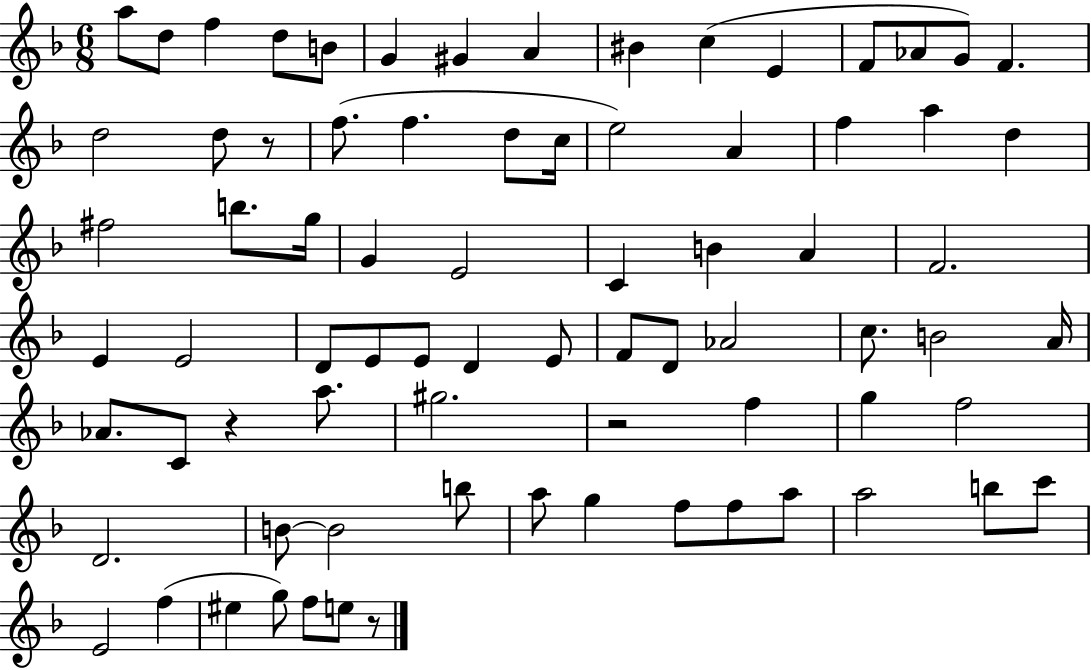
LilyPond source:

{
  \clef treble
  \numericTimeSignature
  \time 6/8
  \key f \major
  a''8 d''8 f''4 d''8 b'8 | g'4 gis'4 a'4 | bis'4 c''4( e'4 | f'8 aes'8 g'8) f'4. | \break d''2 d''8 r8 | f''8.( f''4. d''8 c''16 | e''2) a'4 | f''4 a''4 d''4 | \break fis''2 b''8. g''16 | g'4 e'2 | c'4 b'4 a'4 | f'2. | \break e'4 e'2 | d'8 e'8 e'8 d'4 e'8 | f'8 d'8 aes'2 | c''8. b'2 a'16 | \break aes'8. c'8 r4 a''8. | gis''2. | r2 f''4 | g''4 f''2 | \break d'2. | b'8~ b'2 b''8 | a''8 g''4 f''8 f''8 a''8 | a''2 b''8 c'''8 | \break e'2 f''4( | eis''4 g''8) f''8 e''8 r8 | \bar "|."
}